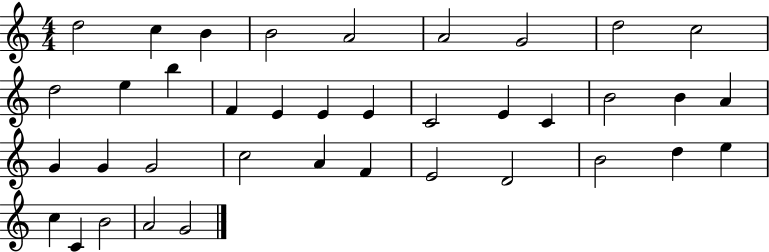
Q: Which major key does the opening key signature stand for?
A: C major